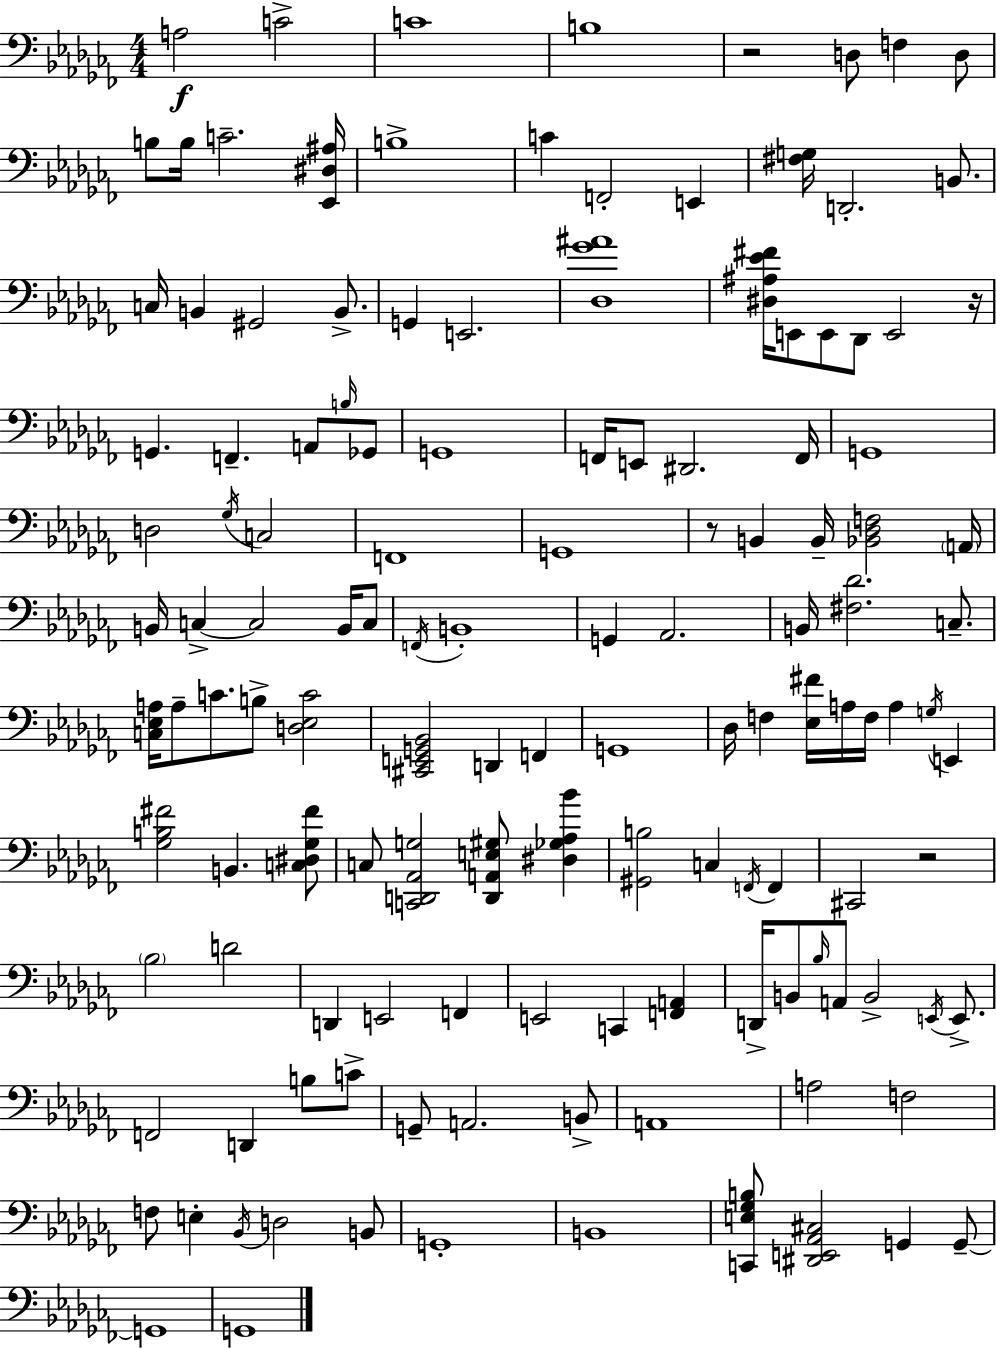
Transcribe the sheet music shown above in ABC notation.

X:1
T:
M:4/4
L:1/8
K:Abm clef=bass
!f!=A,4 !accent!=C4 | =C8 | =B,8 | z4 =D, =F,2 =D, |
=B, =B,/2 !tenuto!=C6 [E,,^D,^A,]/2 | !accent!=B,8 | =C2 .=F,,4 =E,,2 | [^F,=G,]/2 .=D,,6 =B,,3/2 |
=C,/2 =B,,2 ^G,,4 !accent!=B,,3/2 | =G,,2 =E,,6 | [D,G^A]8 | [^D,^A,E^F]/2 =E,, =E,, _D,, =E,,4 z/2 |
=G,,3 !tenuto!=F,,3 =A,, {=B,/2} _G,, | =G,,8 | =F,,/2 =E,, ^D,,6 =F,,/2 | =G,,8 |
=D,4 {/G,/2} =C,4 | =F,,8 | =G,,8 | z =B,,2 !tenuto!=B,,/2 [_B,,D,=F,]4 =A,,/2 |
=B,,/2 !accent!=C,2- =C,4 =B,,/2 =C, | {/=F,,/2} .=B,,8 | =G,,2 A,,6 | =B,,/2 [^F,D]6 !tenuto!=C,3/2 |
[=C,E,=A,]/2 !tenuto!=A, =C3/2 !accent!=B, [=D,E,=C]4 | [^C,,=E,,=G,,B,,]4 =D,,2 =F,,2 | =G,,8 | D,/2 =F,2 [E,^F]/2 =A,/2 =F,/2 =A,2 {/=G,/2} =E,,2 |
[G,=B,^F]4 =B,,3 [=C,^D,G,^F] | =C, [=C,,=D,,A,,=G,]4 [=D,,=A,,=E,^G,] [^D,_G,_A,B]2 | [^G,,=B,]4 =C,2 {/=F,,/2} =F,,2 | ^C,,4 z4 |
B,4 =D4 | =D,,2 =E,,4 =F,,2 | =E,,4 =C,,2 [=F,,=A,,]2 | !accent!=D,,/2 =B,, {_B,/2} =A,, !accent!=B,,4 {/=E,,/2} !accent!=E,,3/2 |
=F,,4 =D,,2 =B, !accent!=C | !tenuto!=G,, =A,,6 !accent!=B,, | =A,,8 | =A,4 =F,4 |
=F, .=E,2 {/B,,/2} =D,4 =B,, | .=G,,8 | =B,,8 | [=C,,=E,G,=B,] [^D,,=E,,A,,^C,]4 =G,,2 !tenuto!=G,,- |
=G,,8 | =G,,8 |]